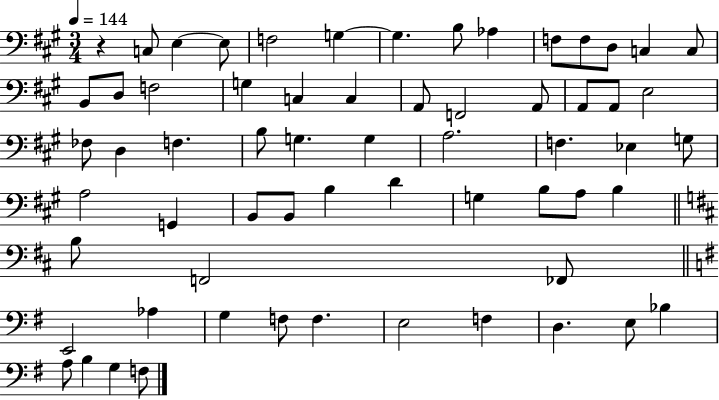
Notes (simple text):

R/q C3/e E3/q E3/e F3/h G3/q G3/q. B3/e Ab3/q F3/e F3/e D3/e C3/q C3/e B2/e D3/e F3/h G3/q C3/q C3/q A2/e F2/h A2/e A2/e A2/e E3/h Fb3/e D3/q F3/q. B3/e G3/q. G3/q A3/h. F3/q. Eb3/q G3/e A3/h G2/q B2/e B2/e B3/q D4/q G3/q B3/e A3/e B3/q B3/e F2/h Fb2/e E2/h Ab3/q G3/q F3/e F3/q. E3/h F3/q D3/q. E3/e Bb3/q A3/e B3/q G3/q F3/e